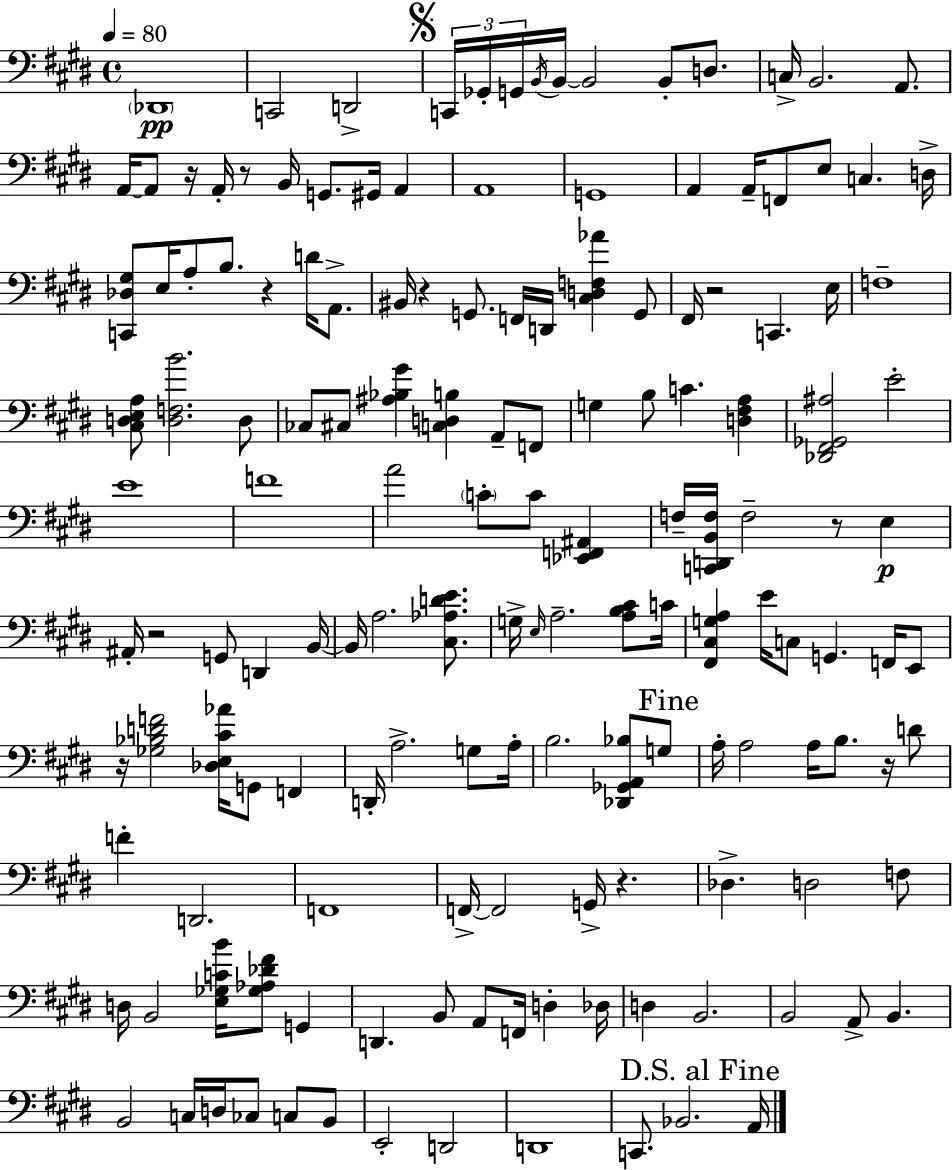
Db2/w C2/h D2/h 3(C2/s Gb2/s G2/s) {B2/s} B2/s B2/h B2/e D3/e. C3/s B2/h. A2/e. A2/s A2/e R/s A2/s R/e B2/s G2/e. G#2/s A2/q A2/w G2/w A2/q A2/s F2/e E3/e C3/q. D3/s [C2,Db3,G#3]/e E3/s A3/e B3/e. R/q D4/s A2/e. B#2/s R/q G2/e. F2/s D2/s [C#3,D3,F3,Ab4]/q G2/e F#2/s R/h C2/q. E3/s F3/w [C#3,D3,E3,A3]/e [D3,F3,B4]/h. D3/e Cb3/e C#3/e [A#3,Bb3,G#4]/q [C3,D3,B3]/q A2/e F2/e G3/q B3/e C4/q. [D3,F#3,A3]/q [Db2,F#2,Gb2,A#3]/h E4/h E4/w F4/w A4/h C4/e C4/e [Eb2,F2,A#2]/q F3/s [C2,D2,B2,F3]/s F3/h R/e E3/q A#2/s R/h G2/e D2/q B2/s B2/s A3/h. [C#3,Ab3,D4,E4]/e. G3/s {E3/s} A3/h. [A3,B3,C#4]/e C4/s [F#2,C#3,G3,A3]/q E4/s C3/e G2/q. F2/s E2/e R/s [Gb3,Bb3,D4,F4]/h [Db3,E3,C#4,Ab4]/s G2/e F2/q D2/s A3/h. G3/e A3/s B3/h. [Db2,Gb2,A2,Bb3]/e G3/e A3/s A3/h A3/s B3/e. R/s D4/e F4/q D2/h. F2/w F2/s F2/h G2/s R/q. Db3/q. D3/h F3/e D3/s B2/h [E3,Gb3,C4,B4]/s [Gb3,Ab3,Db4,F#4]/e G2/q D2/q. B2/e A2/e F2/s D3/q Db3/s D3/q B2/h. B2/h A2/e B2/q. B2/h C3/s D3/s Cb3/e C3/e B2/e E2/h D2/h D2/w C2/e. Bb2/h. A2/s